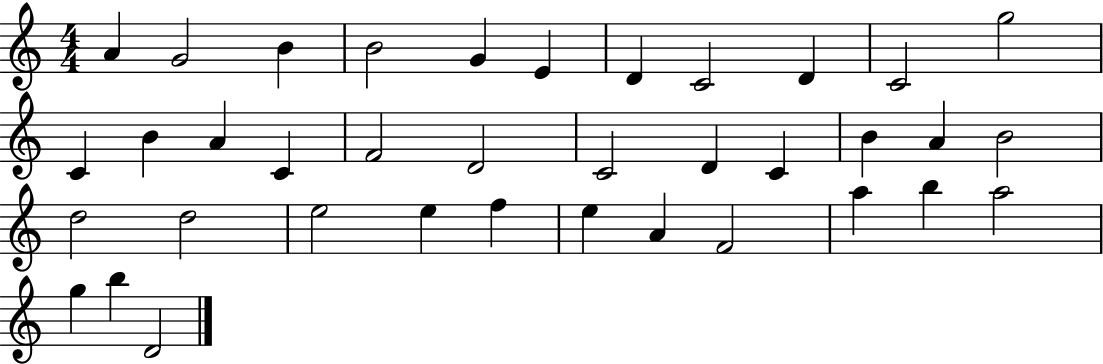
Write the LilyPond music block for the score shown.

{
  \clef treble
  \numericTimeSignature
  \time 4/4
  \key c \major
  a'4 g'2 b'4 | b'2 g'4 e'4 | d'4 c'2 d'4 | c'2 g''2 | \break c'4 b'4 a'4 c'4 | f'2 d'2 | c'2 d'4 c'4 | b'4 a'4 b'2 | \break d''2 d''2 | e''2 e''4 f''4 | e''4 a'4 f'2 | a''4 b''4 a''2 | \break g''4 b''4 d'2 | \bar "|."
}